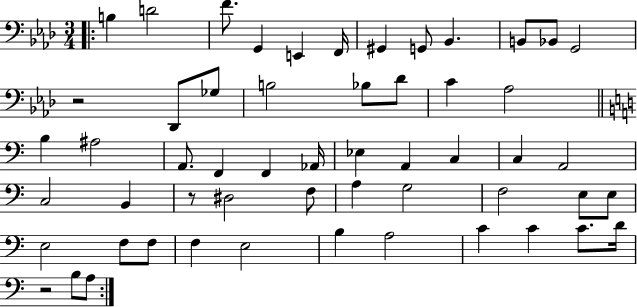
X:1
T:
M:3/4
L:1/8
K:Ab clef=bass
|: =B,2 =D4 | F3/2 G,,2 =E,,2 F,,/2 | ^G,,2 =G,, B,,3 | =B,, _B,, G,,4 |
z4 D,, _G, | =B,4 _B, D | C2 A,4 ||
K:C clef=bass
B,2 ^A,4 | A,,3/2 F,,2 F,,2 _A,,/2 | _E,2 A,,2 C,2 | C,2 A,,4 |
C,4 B,,2 | z ^D,4 F, | A,2 G,4 | F,4 E, E, |
E,4 F, F, | F,2 E,4 | B,2 A,4 | C2 C2 C3/2 D/2 |
z4 B, A, :|